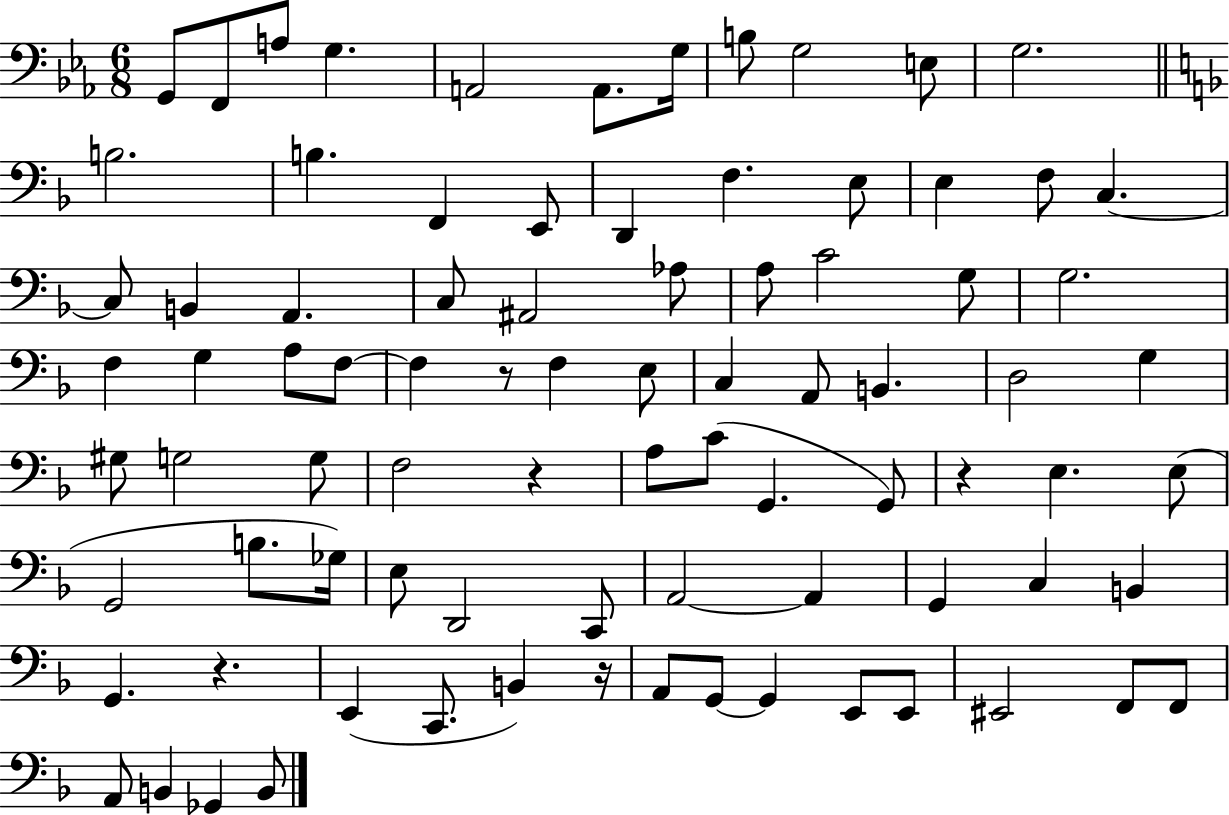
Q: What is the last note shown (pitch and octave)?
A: B2